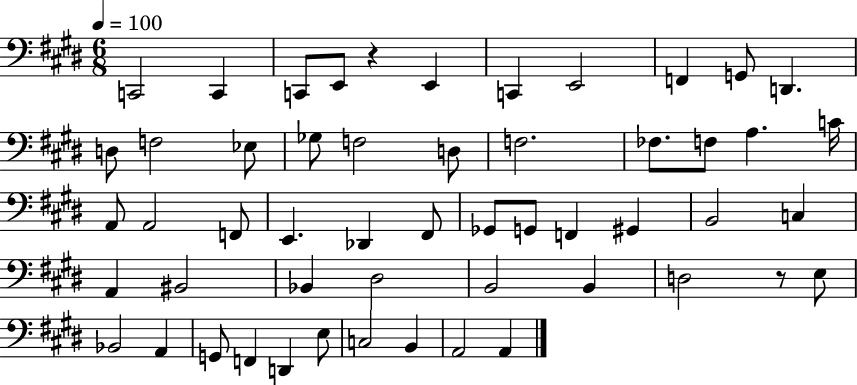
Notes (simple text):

C2/h C2/q C2/e E2/e R/q E2/q C2/q E2/h F2/q G2/e D2/q. D3/e F3/h Eb3/e Gb3/e F3/h D3/e F3/h. Fb3/e. F3/e A3/q. C4/s A2/e A2/h F2/e E2/q. Db2/q F#2/e Gb2/e G2/e F2/q G#2/q B2/h C3/q A2/q B#2/h Bb2/q D#3/h B2/h B2/q D3/h R/e E3/e Bb2/h A2/q G2/e F2/q D2/q E3/e C3/h B2/q A2/h A2/q